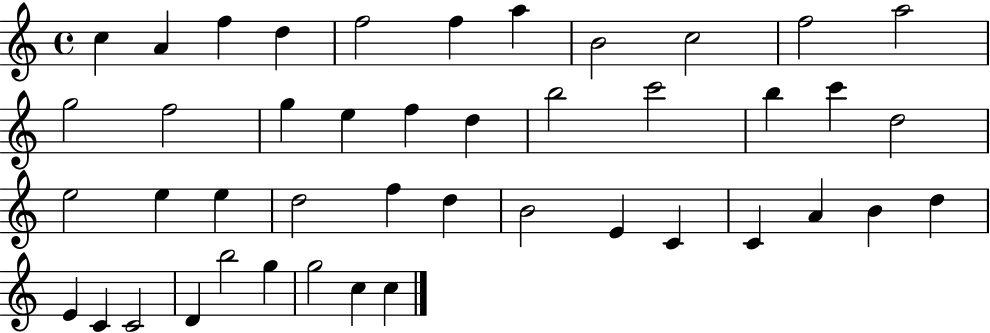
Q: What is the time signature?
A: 4/4